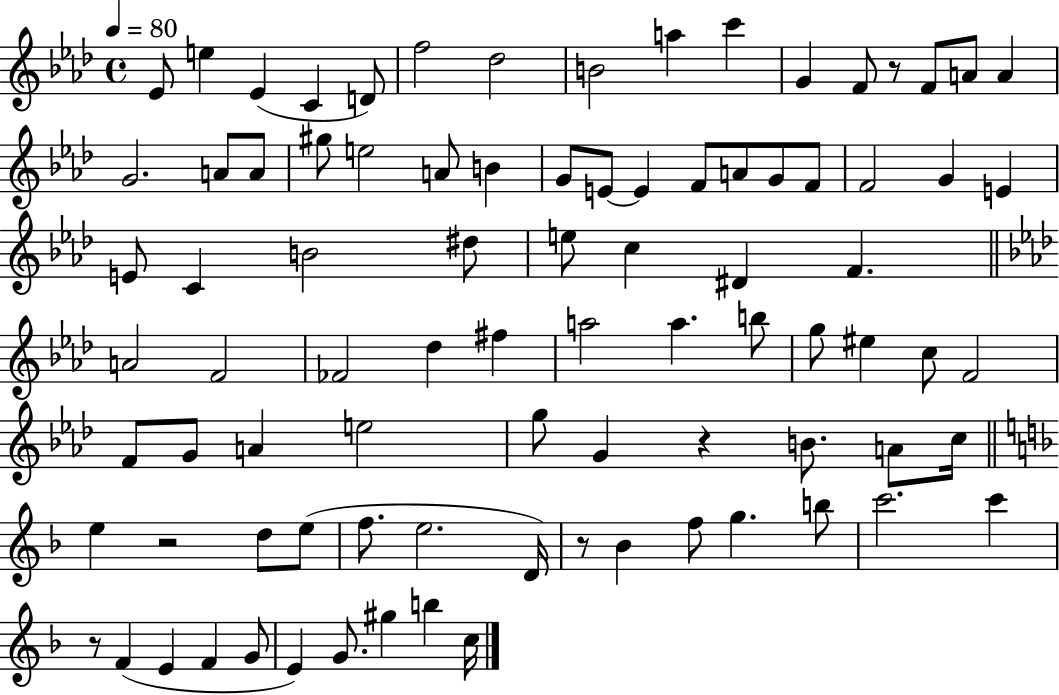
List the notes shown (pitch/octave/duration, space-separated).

Eb4/e E5/q Eb4/q C4/q D4/e F5/h Db5/h B4/h A5/q C6/q G4/q F4/e R/e F4/e A4/e A4/q G4/h. A4/e A4/e G#5/e E5/h A4/e B4/q G4/e E4/e E4/q F4/e A4/e G4/e F4/e F4/h G4/q E4/q E4/e C4/q B4/h D#5/e E5/e C5/q D#4/q F4/q. A4/h F4/h Fb4/h Db5/q F#5/q A5/h A5/q. B5/e G5/e E#5/q C5/e F4/h F4/e G4/e A4/q E5/h G5/e G4/q R/q B4/e. A4/e C5/s E5/q R/h D5/e E5/e F5/e. E5/h. D4/s R/e Bb4/q F5/e G5/q. B5/e C6/h. C6/q R/e F4/q E4/q F4/q G4/e E4/q G4/e. G#5/q B5/q C5/s